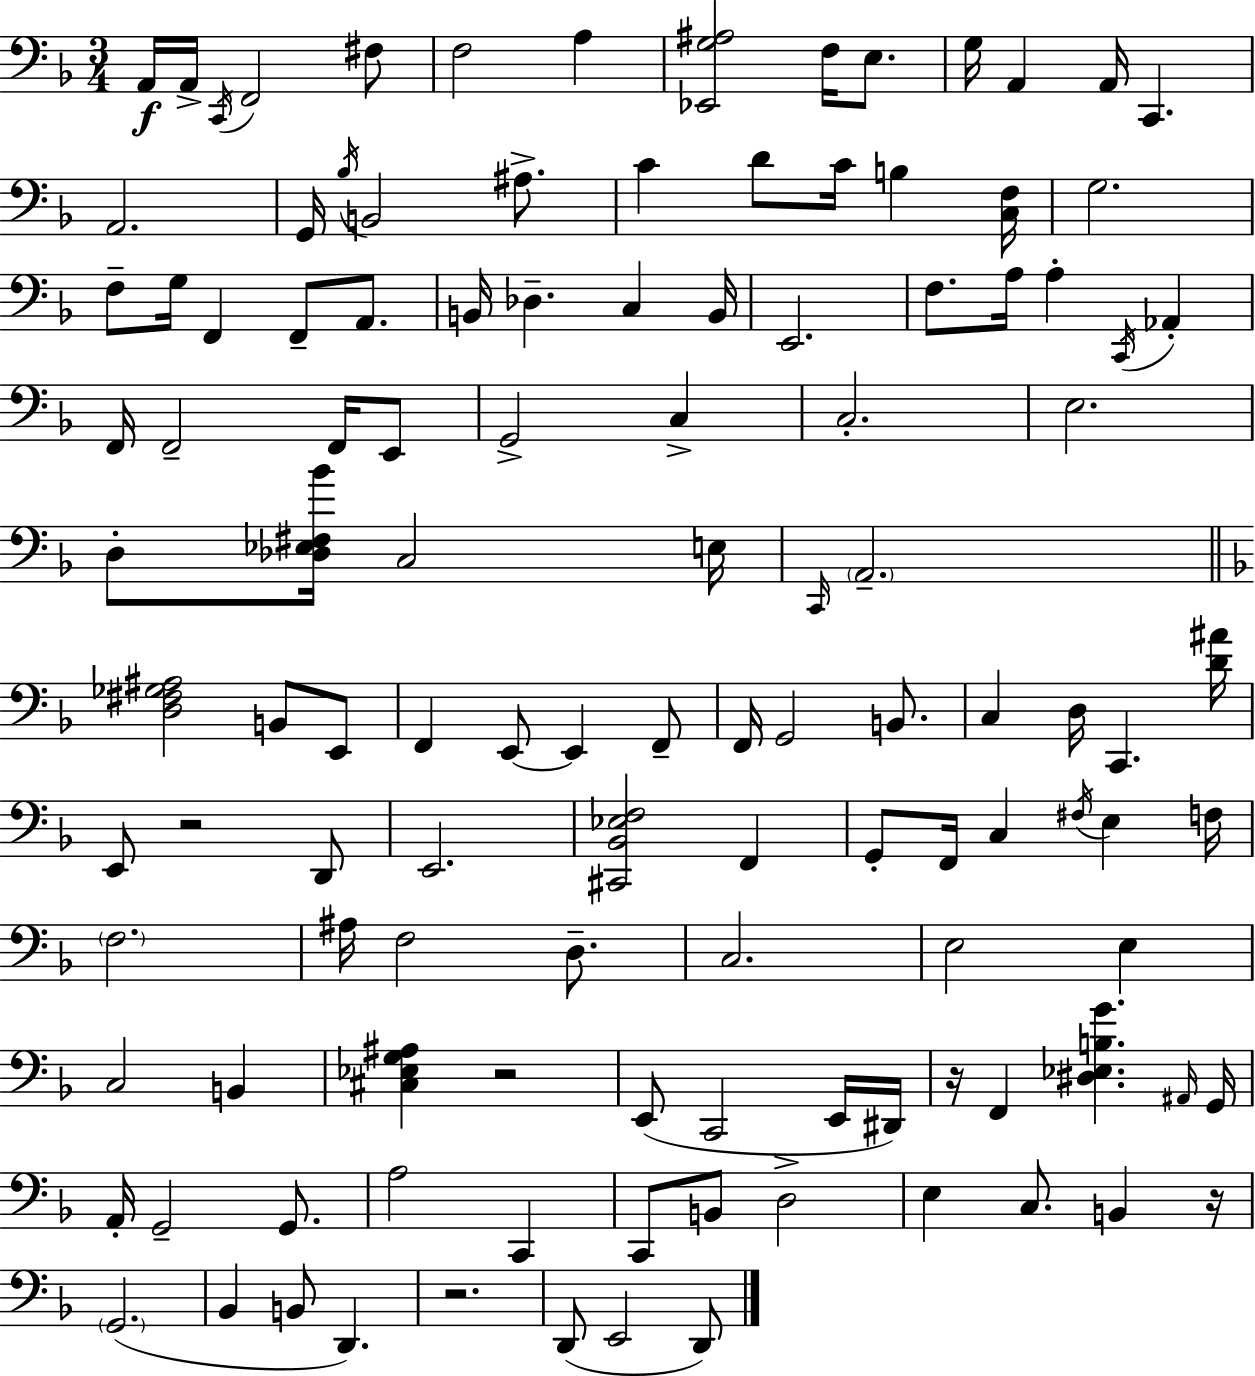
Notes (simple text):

A2/s A2/s {C2/s} F2/h F#3/e F3/h A3/q [Eb2,G3,A#3]/h F3/s E3/e. G3/s A2/q A2/s C2/q. A2/h. G2/s {Bb3/s} B2/h A#3/e. C4/q D4/e C4/s B3/q [C3,F3]/s G3/h. F3/e G3/s F2/q F2/e A2/e. B2/s Db3/q. C3/q B2/s E2/h. F3/e. A3/s A3/q {C2/s} Ab2/q F2/s F2/h F2/s E2/e G2/h C3/q C3/h. E3/h. D3/e [Db3,Eb3,F#3,Bb4]/s C3/h E3/s {C2/s} A2/h. [D3,F#3,Gb3,A#3]/h B2/e E2/e F2/q E2/e E2/q F2/e F2/s G2/h B2/e. C3/q D3/s C2/q. [D4,A#4]/s E2/e R/h D2/e E2/h. [C#2,Bb2,Eb3,F3]/h F2/q G2/e F2/s C3/q {F#3/s} E3/q F3/s F3/h. A#3/s F3/h D3/e. C3/h. E3/h E3/q C3/h B2/q [C#3,Eb3,G3,A#3]/q R/h E2/e C2/h E2/s D#2/s R/s F2/q [D#3,Eb3,B3,G4]/q. {A#2/s} G2/s A2/s G2/h G2/e. A3/h C2/q C2/e B2/e D3/h E3/q C3/e. B2/q R/s G2/h. Bb2/q B2/e D2/q. R/h. D2/e E2/h D2/e